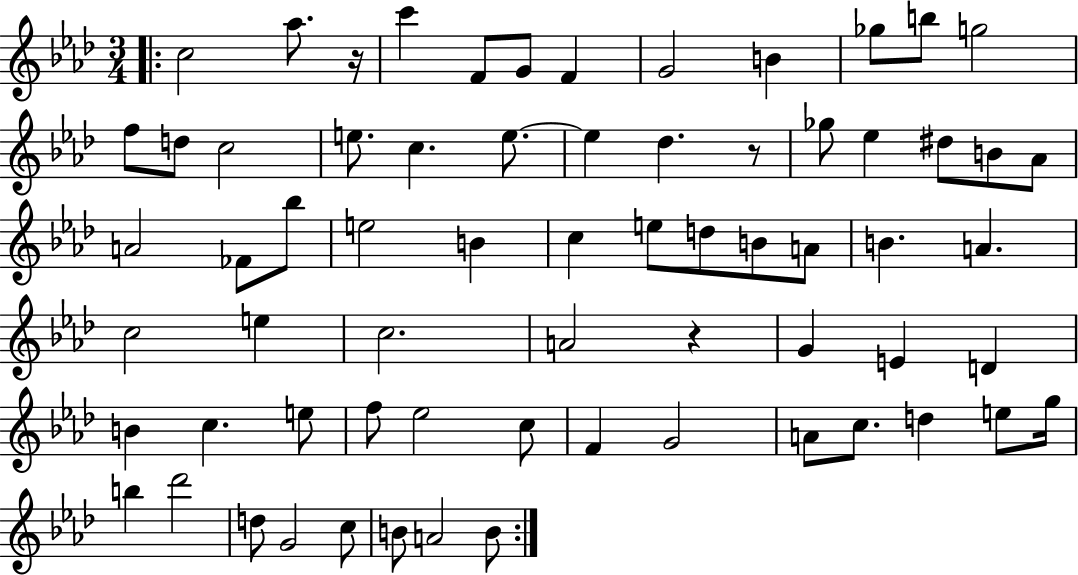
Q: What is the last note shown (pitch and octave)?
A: B4